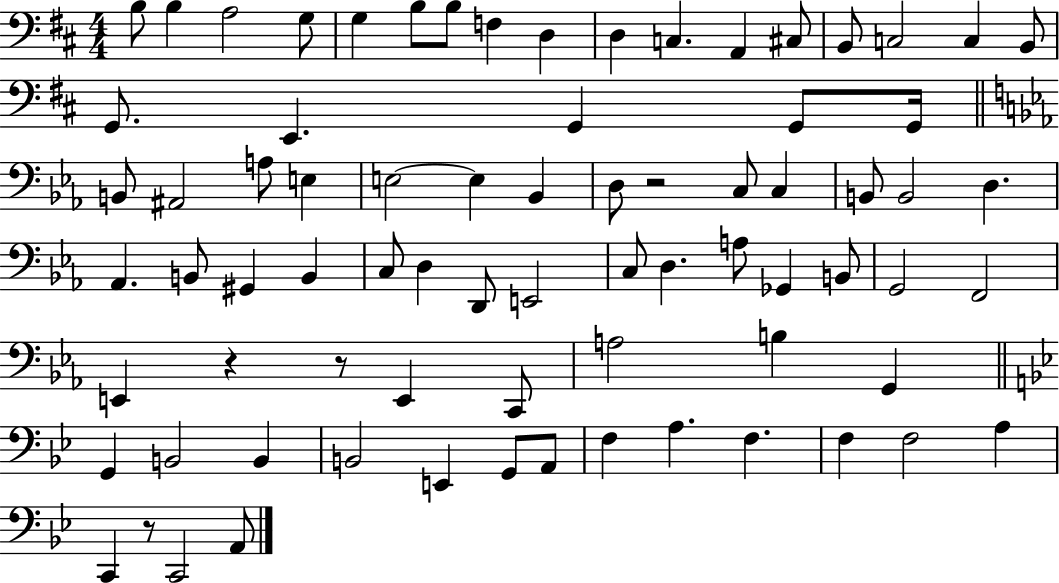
X:1
T:
M:4/4
L:1/8
K:D clef=bass
B, B,2 A,4 G, | G,2 B, B, =F,2 D,2 | D,2 =C,3 A,,2 ^C, | B,, =C,4 =C,2 B,, |
G,,3/2 E,,3 G,,2 G,, G,,/2 ||
K:Eb clef=bass
=B,, ^A,,4 =A, =E,2 | =E,4- =E,2 B,,2 | D, z4 C, C,2 | =B,, =B,,4 D,3 |
A,,3 =B,, ^G,,2 =B,,2 | C, D,2 D,, =E,,4 | C, D,3 =A, _G,,2 =B,, | G,,4 F,,4 |
=E,,2 z2 z =E,,2 C,, | =A,4 =B,2 G,,2 ||
K:Bb clef=bass
G,,2 =B,,4 =B,,2 | =B,,4 =E,,2 G,, A,, | F,2 A,3 F,3 | F,2 F,4 A,2 |
C,,2 z C,,4 A,, |]